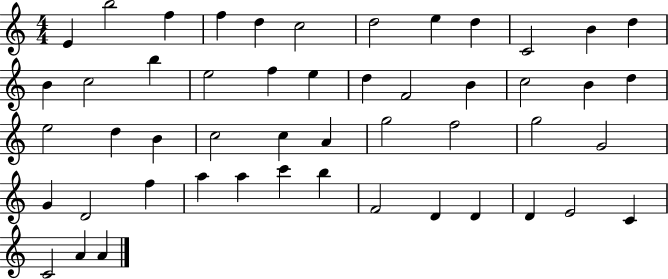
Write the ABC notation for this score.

X:1
T:
M:4/4
L:1/8
K:C
E2 b4 f2 | f2 d2 c4 | d4 e2 d2 | C4 B2 d2 |
B2 c4 b2 | e4 f2 e2 | d2 F4 B2 | c4 B2 d2 |
e4 d2 B2 | c4 c2 A2 | g4 f4 | g4 G4 |
G2 D4 f2 | a2 a2 c'2 b2 | F4 D2 D2 | D2 E4 C2 |
C4 A2 A2 |]